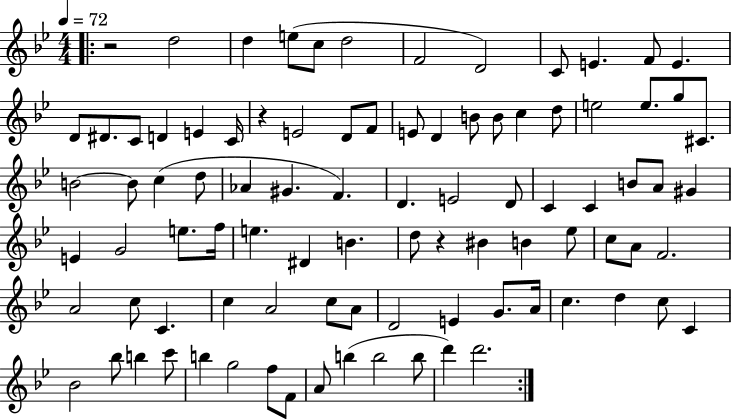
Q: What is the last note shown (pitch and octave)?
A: D6